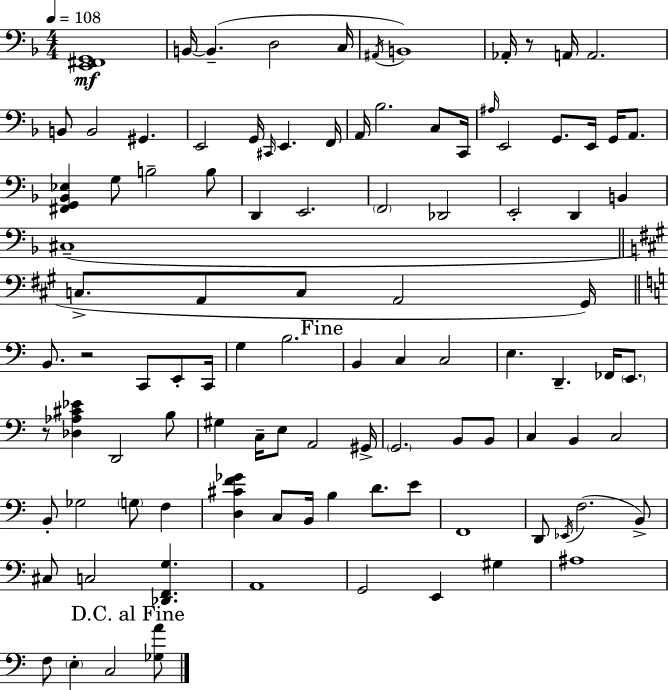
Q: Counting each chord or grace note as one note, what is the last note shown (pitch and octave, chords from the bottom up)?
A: [Gb3,A4]